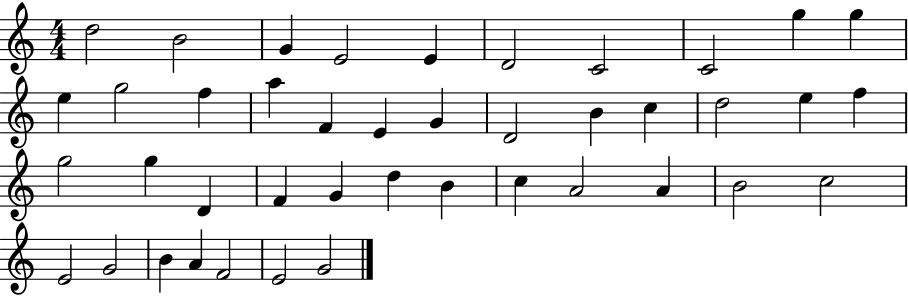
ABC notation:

X:1
T:
M:4/4
L:1/8
K:C
d4 B4 | G2 E4 E2 | D4 C4 | C4 g2 g2 |
e2 g4 f2 | a2 F2 E2 G2 | D4 B2 c2 | d4 e2 f2 |
g4 g2 D2 | F2 G2 d2 B2 | c2 A4 A2 | B4 c4 |
E4 G4 | B2 A2 F4 | E4 G4 |]